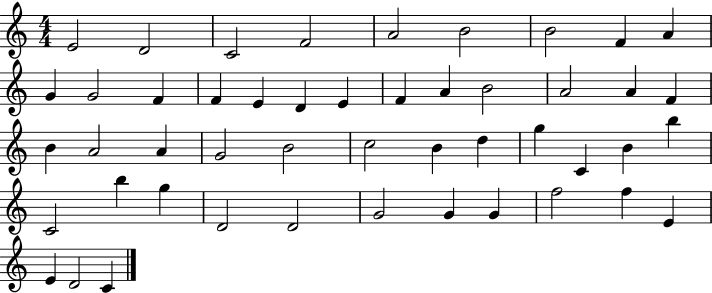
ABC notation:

X:1
T:
M:4/4
L:1/8
K:C
E4 D4 | C4 F4 | A4 B4 | B4 F2 A2 |
G2 G4 F2 | F2 E2 D2 E2 | F2 A2 B4 | A4 A2 F2 |
B2 A4 A2 | G4 B4 | c4 B2 d2 | g2 C2 B2 b2 |
C4 b2 g2 | D4 D4 | G4 G2 G2 | f4 f2 E2 |
E2 D4 C2 |]